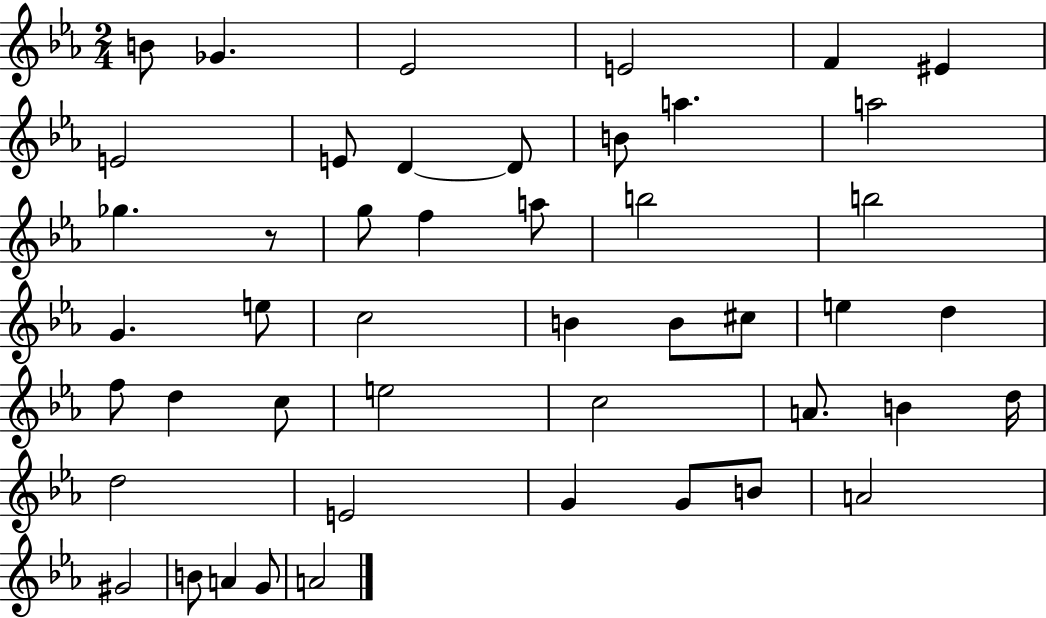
{
  \clef treble
  \numericTimeSignature
  \time 2/4
  \key ees \major
  b'8 ges'4. | ees'2 | e'2 | f'4 eis'4 | \break e'2 | e'8 d'4~ d'8 | b'8 a''4. | a''2 | \break ges''4. r8 | g''8 f''4 a''8 | b''2 | b''2 | \break g'4. e''8 | c''2 | b'4 b'8 cis''8 | e''4 d''4 | \break f''8 d''4 c''8 | e''2 | c''2 | a'8. b'4 d''16 | \break d''2 | e'2 | g'4 g'8 b'8 | a'2 | \break gis'2 | b'8 a'4 g'8 | a'2 | \bar "|."
}